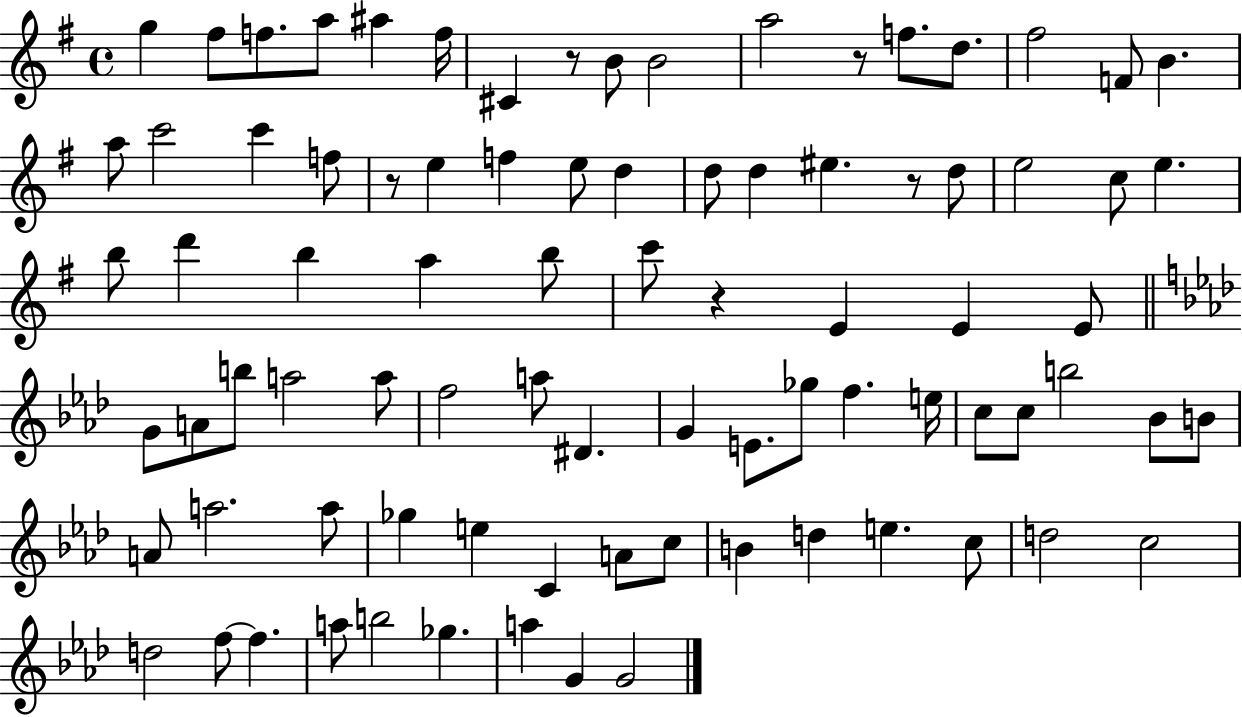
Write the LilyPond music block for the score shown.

{
  \clef treble
  \time 4/4
  \defaultTimeSignature
  \key g \major
  g''4 fis''8 f''8. a''8 ais''4 f''16 | cis'4 r8 b'8 b'2 | a''2 r8 f''8. d''8. | fis''2 f'8 b'4. | \break a''8 c'''2 c'''4 f''8 | r8 e''4 f''4 e''8 d''4 | d''8 d''4 eis''4. r8 d''8 | e''2 c''8 e''4. | \break b''8 d'''4 b''4 a''4 b''8 | c'''8 r4 e'4 e'4 e'8 | \bar "||" \break \key aes \major g'8 a'8 b''8 a''2 a''8 | f''2 a''8 dis'4. | g'4 e'8. ges''8 f''4. e''16 | c''8 c''8 b''2 bes'8 b'8 | \break a'8 a''2. a''8 | ges''4 e''4 c'4 a'8 c''8 | b'4 d''4 e''4. c''8 | d''2 c''2 | \break d''2 f''8~ f''4. | a''8 b''2 ges''4. | a''4 g'4 g'2 | \bar "|."
}